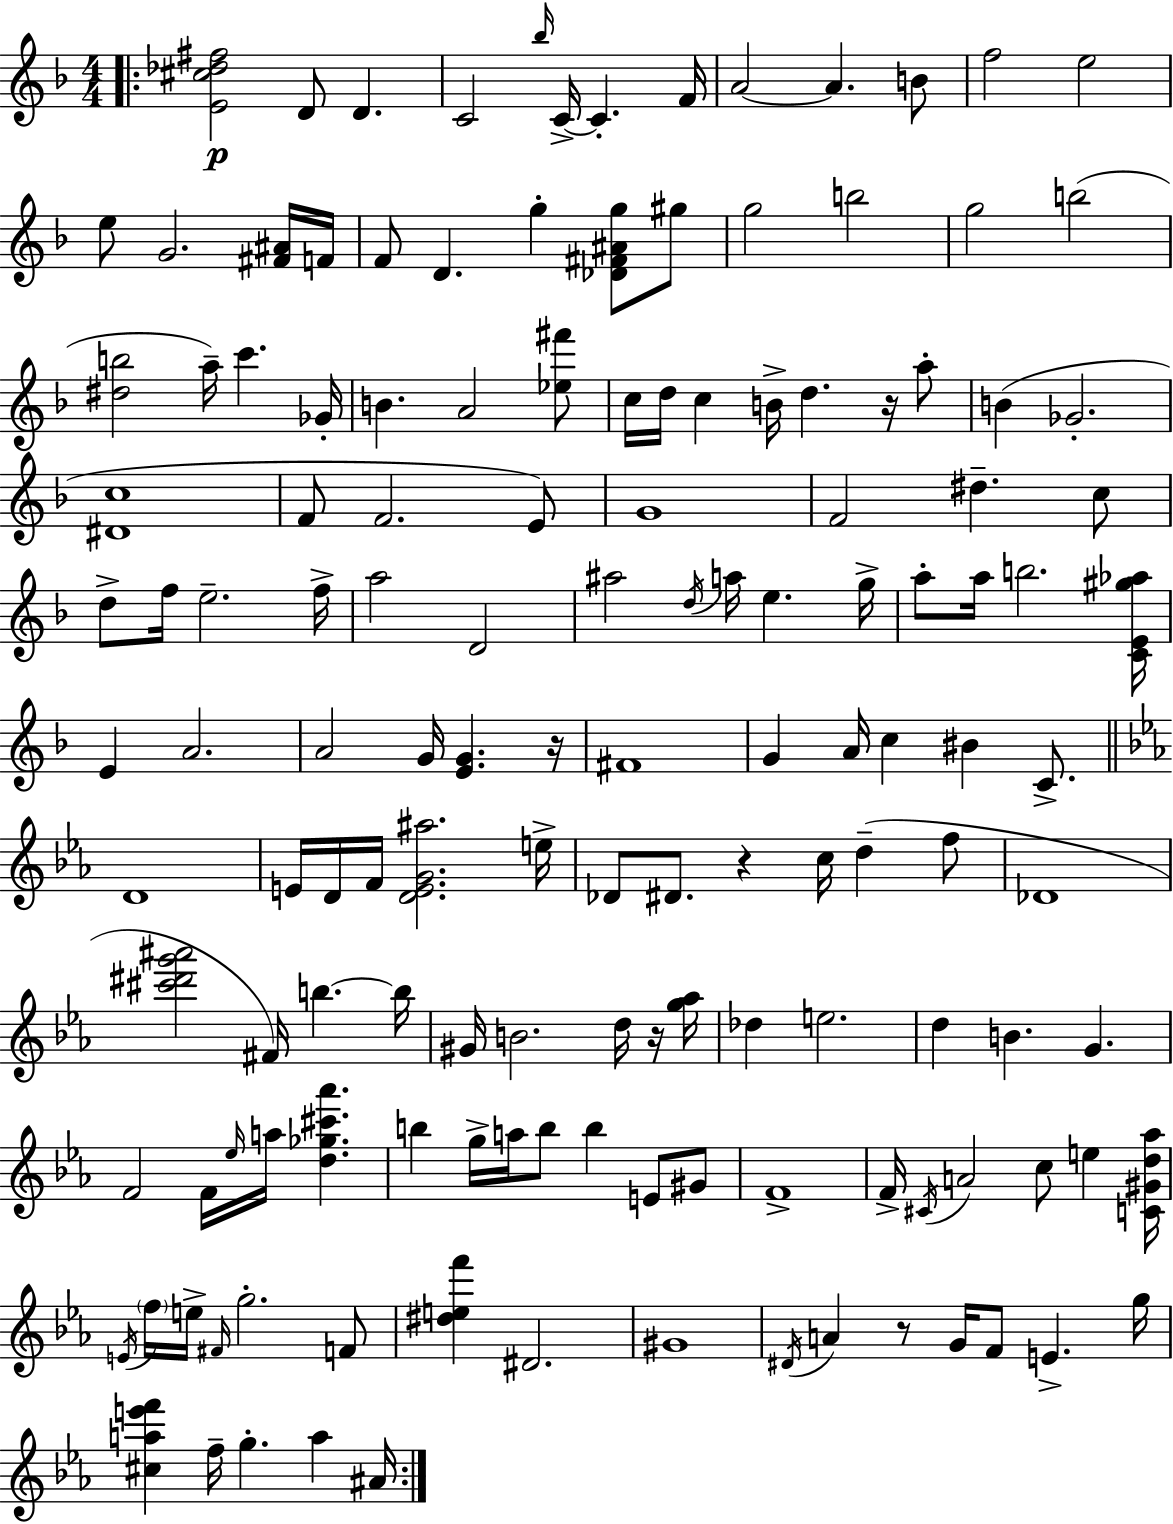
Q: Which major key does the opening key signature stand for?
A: F major